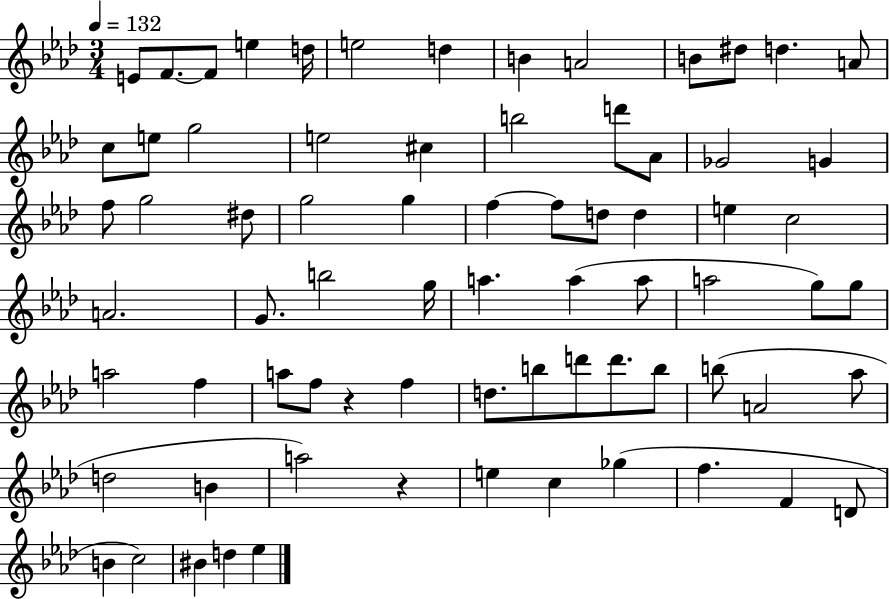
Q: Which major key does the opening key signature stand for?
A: Ab major